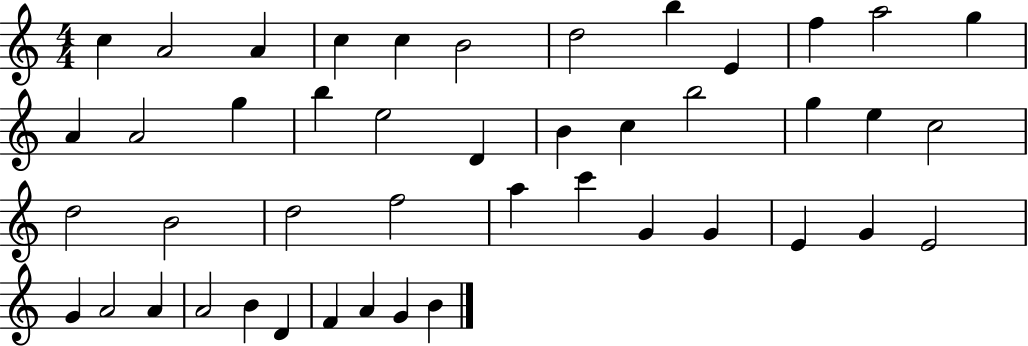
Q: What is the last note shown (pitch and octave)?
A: B4